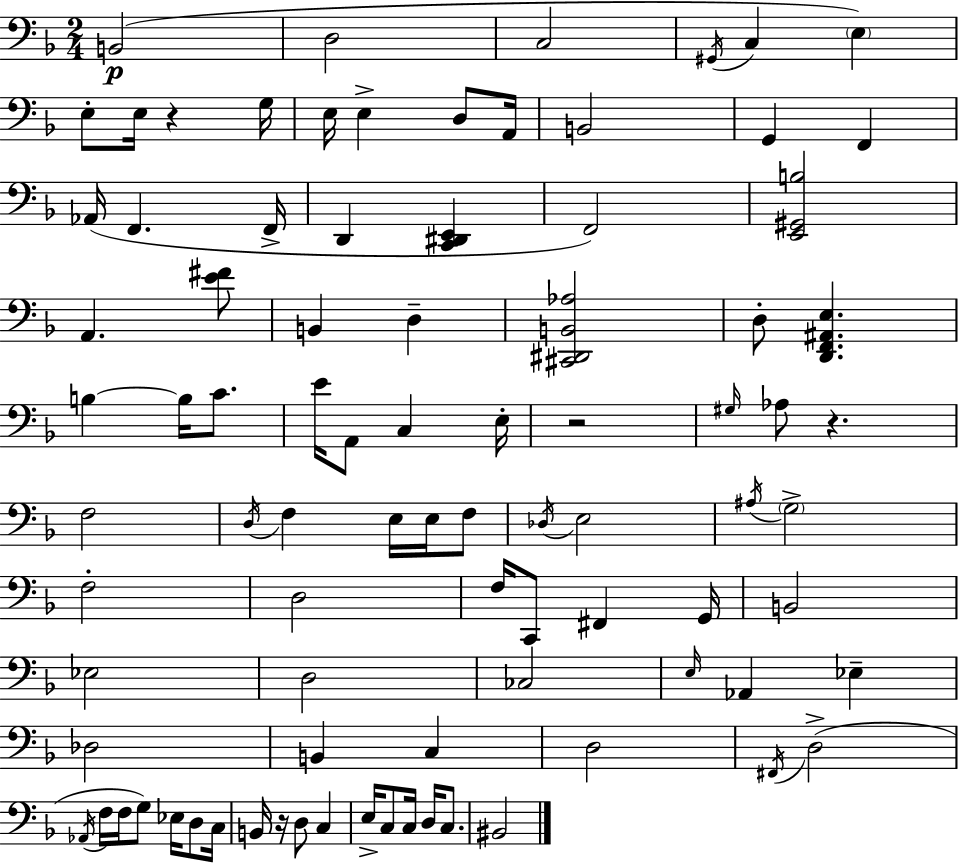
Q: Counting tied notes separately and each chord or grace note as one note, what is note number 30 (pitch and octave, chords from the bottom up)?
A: [D2,F2,A#2,E3]